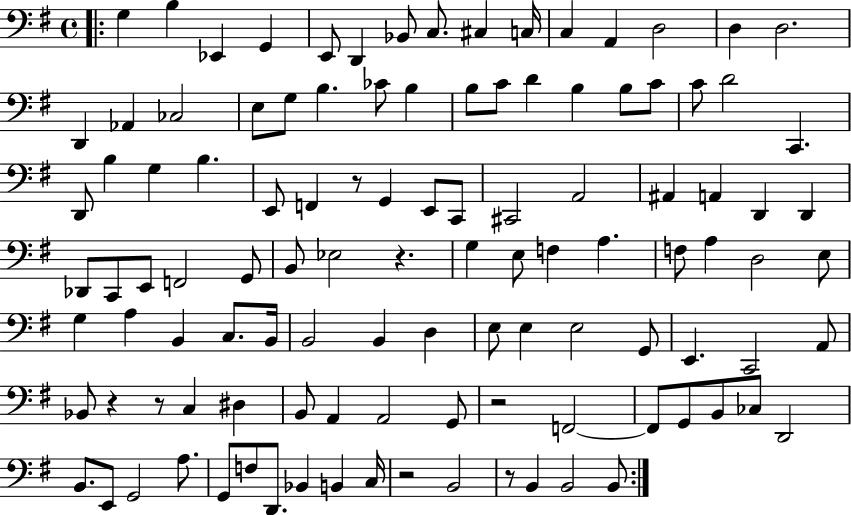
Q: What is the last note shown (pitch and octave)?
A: B2